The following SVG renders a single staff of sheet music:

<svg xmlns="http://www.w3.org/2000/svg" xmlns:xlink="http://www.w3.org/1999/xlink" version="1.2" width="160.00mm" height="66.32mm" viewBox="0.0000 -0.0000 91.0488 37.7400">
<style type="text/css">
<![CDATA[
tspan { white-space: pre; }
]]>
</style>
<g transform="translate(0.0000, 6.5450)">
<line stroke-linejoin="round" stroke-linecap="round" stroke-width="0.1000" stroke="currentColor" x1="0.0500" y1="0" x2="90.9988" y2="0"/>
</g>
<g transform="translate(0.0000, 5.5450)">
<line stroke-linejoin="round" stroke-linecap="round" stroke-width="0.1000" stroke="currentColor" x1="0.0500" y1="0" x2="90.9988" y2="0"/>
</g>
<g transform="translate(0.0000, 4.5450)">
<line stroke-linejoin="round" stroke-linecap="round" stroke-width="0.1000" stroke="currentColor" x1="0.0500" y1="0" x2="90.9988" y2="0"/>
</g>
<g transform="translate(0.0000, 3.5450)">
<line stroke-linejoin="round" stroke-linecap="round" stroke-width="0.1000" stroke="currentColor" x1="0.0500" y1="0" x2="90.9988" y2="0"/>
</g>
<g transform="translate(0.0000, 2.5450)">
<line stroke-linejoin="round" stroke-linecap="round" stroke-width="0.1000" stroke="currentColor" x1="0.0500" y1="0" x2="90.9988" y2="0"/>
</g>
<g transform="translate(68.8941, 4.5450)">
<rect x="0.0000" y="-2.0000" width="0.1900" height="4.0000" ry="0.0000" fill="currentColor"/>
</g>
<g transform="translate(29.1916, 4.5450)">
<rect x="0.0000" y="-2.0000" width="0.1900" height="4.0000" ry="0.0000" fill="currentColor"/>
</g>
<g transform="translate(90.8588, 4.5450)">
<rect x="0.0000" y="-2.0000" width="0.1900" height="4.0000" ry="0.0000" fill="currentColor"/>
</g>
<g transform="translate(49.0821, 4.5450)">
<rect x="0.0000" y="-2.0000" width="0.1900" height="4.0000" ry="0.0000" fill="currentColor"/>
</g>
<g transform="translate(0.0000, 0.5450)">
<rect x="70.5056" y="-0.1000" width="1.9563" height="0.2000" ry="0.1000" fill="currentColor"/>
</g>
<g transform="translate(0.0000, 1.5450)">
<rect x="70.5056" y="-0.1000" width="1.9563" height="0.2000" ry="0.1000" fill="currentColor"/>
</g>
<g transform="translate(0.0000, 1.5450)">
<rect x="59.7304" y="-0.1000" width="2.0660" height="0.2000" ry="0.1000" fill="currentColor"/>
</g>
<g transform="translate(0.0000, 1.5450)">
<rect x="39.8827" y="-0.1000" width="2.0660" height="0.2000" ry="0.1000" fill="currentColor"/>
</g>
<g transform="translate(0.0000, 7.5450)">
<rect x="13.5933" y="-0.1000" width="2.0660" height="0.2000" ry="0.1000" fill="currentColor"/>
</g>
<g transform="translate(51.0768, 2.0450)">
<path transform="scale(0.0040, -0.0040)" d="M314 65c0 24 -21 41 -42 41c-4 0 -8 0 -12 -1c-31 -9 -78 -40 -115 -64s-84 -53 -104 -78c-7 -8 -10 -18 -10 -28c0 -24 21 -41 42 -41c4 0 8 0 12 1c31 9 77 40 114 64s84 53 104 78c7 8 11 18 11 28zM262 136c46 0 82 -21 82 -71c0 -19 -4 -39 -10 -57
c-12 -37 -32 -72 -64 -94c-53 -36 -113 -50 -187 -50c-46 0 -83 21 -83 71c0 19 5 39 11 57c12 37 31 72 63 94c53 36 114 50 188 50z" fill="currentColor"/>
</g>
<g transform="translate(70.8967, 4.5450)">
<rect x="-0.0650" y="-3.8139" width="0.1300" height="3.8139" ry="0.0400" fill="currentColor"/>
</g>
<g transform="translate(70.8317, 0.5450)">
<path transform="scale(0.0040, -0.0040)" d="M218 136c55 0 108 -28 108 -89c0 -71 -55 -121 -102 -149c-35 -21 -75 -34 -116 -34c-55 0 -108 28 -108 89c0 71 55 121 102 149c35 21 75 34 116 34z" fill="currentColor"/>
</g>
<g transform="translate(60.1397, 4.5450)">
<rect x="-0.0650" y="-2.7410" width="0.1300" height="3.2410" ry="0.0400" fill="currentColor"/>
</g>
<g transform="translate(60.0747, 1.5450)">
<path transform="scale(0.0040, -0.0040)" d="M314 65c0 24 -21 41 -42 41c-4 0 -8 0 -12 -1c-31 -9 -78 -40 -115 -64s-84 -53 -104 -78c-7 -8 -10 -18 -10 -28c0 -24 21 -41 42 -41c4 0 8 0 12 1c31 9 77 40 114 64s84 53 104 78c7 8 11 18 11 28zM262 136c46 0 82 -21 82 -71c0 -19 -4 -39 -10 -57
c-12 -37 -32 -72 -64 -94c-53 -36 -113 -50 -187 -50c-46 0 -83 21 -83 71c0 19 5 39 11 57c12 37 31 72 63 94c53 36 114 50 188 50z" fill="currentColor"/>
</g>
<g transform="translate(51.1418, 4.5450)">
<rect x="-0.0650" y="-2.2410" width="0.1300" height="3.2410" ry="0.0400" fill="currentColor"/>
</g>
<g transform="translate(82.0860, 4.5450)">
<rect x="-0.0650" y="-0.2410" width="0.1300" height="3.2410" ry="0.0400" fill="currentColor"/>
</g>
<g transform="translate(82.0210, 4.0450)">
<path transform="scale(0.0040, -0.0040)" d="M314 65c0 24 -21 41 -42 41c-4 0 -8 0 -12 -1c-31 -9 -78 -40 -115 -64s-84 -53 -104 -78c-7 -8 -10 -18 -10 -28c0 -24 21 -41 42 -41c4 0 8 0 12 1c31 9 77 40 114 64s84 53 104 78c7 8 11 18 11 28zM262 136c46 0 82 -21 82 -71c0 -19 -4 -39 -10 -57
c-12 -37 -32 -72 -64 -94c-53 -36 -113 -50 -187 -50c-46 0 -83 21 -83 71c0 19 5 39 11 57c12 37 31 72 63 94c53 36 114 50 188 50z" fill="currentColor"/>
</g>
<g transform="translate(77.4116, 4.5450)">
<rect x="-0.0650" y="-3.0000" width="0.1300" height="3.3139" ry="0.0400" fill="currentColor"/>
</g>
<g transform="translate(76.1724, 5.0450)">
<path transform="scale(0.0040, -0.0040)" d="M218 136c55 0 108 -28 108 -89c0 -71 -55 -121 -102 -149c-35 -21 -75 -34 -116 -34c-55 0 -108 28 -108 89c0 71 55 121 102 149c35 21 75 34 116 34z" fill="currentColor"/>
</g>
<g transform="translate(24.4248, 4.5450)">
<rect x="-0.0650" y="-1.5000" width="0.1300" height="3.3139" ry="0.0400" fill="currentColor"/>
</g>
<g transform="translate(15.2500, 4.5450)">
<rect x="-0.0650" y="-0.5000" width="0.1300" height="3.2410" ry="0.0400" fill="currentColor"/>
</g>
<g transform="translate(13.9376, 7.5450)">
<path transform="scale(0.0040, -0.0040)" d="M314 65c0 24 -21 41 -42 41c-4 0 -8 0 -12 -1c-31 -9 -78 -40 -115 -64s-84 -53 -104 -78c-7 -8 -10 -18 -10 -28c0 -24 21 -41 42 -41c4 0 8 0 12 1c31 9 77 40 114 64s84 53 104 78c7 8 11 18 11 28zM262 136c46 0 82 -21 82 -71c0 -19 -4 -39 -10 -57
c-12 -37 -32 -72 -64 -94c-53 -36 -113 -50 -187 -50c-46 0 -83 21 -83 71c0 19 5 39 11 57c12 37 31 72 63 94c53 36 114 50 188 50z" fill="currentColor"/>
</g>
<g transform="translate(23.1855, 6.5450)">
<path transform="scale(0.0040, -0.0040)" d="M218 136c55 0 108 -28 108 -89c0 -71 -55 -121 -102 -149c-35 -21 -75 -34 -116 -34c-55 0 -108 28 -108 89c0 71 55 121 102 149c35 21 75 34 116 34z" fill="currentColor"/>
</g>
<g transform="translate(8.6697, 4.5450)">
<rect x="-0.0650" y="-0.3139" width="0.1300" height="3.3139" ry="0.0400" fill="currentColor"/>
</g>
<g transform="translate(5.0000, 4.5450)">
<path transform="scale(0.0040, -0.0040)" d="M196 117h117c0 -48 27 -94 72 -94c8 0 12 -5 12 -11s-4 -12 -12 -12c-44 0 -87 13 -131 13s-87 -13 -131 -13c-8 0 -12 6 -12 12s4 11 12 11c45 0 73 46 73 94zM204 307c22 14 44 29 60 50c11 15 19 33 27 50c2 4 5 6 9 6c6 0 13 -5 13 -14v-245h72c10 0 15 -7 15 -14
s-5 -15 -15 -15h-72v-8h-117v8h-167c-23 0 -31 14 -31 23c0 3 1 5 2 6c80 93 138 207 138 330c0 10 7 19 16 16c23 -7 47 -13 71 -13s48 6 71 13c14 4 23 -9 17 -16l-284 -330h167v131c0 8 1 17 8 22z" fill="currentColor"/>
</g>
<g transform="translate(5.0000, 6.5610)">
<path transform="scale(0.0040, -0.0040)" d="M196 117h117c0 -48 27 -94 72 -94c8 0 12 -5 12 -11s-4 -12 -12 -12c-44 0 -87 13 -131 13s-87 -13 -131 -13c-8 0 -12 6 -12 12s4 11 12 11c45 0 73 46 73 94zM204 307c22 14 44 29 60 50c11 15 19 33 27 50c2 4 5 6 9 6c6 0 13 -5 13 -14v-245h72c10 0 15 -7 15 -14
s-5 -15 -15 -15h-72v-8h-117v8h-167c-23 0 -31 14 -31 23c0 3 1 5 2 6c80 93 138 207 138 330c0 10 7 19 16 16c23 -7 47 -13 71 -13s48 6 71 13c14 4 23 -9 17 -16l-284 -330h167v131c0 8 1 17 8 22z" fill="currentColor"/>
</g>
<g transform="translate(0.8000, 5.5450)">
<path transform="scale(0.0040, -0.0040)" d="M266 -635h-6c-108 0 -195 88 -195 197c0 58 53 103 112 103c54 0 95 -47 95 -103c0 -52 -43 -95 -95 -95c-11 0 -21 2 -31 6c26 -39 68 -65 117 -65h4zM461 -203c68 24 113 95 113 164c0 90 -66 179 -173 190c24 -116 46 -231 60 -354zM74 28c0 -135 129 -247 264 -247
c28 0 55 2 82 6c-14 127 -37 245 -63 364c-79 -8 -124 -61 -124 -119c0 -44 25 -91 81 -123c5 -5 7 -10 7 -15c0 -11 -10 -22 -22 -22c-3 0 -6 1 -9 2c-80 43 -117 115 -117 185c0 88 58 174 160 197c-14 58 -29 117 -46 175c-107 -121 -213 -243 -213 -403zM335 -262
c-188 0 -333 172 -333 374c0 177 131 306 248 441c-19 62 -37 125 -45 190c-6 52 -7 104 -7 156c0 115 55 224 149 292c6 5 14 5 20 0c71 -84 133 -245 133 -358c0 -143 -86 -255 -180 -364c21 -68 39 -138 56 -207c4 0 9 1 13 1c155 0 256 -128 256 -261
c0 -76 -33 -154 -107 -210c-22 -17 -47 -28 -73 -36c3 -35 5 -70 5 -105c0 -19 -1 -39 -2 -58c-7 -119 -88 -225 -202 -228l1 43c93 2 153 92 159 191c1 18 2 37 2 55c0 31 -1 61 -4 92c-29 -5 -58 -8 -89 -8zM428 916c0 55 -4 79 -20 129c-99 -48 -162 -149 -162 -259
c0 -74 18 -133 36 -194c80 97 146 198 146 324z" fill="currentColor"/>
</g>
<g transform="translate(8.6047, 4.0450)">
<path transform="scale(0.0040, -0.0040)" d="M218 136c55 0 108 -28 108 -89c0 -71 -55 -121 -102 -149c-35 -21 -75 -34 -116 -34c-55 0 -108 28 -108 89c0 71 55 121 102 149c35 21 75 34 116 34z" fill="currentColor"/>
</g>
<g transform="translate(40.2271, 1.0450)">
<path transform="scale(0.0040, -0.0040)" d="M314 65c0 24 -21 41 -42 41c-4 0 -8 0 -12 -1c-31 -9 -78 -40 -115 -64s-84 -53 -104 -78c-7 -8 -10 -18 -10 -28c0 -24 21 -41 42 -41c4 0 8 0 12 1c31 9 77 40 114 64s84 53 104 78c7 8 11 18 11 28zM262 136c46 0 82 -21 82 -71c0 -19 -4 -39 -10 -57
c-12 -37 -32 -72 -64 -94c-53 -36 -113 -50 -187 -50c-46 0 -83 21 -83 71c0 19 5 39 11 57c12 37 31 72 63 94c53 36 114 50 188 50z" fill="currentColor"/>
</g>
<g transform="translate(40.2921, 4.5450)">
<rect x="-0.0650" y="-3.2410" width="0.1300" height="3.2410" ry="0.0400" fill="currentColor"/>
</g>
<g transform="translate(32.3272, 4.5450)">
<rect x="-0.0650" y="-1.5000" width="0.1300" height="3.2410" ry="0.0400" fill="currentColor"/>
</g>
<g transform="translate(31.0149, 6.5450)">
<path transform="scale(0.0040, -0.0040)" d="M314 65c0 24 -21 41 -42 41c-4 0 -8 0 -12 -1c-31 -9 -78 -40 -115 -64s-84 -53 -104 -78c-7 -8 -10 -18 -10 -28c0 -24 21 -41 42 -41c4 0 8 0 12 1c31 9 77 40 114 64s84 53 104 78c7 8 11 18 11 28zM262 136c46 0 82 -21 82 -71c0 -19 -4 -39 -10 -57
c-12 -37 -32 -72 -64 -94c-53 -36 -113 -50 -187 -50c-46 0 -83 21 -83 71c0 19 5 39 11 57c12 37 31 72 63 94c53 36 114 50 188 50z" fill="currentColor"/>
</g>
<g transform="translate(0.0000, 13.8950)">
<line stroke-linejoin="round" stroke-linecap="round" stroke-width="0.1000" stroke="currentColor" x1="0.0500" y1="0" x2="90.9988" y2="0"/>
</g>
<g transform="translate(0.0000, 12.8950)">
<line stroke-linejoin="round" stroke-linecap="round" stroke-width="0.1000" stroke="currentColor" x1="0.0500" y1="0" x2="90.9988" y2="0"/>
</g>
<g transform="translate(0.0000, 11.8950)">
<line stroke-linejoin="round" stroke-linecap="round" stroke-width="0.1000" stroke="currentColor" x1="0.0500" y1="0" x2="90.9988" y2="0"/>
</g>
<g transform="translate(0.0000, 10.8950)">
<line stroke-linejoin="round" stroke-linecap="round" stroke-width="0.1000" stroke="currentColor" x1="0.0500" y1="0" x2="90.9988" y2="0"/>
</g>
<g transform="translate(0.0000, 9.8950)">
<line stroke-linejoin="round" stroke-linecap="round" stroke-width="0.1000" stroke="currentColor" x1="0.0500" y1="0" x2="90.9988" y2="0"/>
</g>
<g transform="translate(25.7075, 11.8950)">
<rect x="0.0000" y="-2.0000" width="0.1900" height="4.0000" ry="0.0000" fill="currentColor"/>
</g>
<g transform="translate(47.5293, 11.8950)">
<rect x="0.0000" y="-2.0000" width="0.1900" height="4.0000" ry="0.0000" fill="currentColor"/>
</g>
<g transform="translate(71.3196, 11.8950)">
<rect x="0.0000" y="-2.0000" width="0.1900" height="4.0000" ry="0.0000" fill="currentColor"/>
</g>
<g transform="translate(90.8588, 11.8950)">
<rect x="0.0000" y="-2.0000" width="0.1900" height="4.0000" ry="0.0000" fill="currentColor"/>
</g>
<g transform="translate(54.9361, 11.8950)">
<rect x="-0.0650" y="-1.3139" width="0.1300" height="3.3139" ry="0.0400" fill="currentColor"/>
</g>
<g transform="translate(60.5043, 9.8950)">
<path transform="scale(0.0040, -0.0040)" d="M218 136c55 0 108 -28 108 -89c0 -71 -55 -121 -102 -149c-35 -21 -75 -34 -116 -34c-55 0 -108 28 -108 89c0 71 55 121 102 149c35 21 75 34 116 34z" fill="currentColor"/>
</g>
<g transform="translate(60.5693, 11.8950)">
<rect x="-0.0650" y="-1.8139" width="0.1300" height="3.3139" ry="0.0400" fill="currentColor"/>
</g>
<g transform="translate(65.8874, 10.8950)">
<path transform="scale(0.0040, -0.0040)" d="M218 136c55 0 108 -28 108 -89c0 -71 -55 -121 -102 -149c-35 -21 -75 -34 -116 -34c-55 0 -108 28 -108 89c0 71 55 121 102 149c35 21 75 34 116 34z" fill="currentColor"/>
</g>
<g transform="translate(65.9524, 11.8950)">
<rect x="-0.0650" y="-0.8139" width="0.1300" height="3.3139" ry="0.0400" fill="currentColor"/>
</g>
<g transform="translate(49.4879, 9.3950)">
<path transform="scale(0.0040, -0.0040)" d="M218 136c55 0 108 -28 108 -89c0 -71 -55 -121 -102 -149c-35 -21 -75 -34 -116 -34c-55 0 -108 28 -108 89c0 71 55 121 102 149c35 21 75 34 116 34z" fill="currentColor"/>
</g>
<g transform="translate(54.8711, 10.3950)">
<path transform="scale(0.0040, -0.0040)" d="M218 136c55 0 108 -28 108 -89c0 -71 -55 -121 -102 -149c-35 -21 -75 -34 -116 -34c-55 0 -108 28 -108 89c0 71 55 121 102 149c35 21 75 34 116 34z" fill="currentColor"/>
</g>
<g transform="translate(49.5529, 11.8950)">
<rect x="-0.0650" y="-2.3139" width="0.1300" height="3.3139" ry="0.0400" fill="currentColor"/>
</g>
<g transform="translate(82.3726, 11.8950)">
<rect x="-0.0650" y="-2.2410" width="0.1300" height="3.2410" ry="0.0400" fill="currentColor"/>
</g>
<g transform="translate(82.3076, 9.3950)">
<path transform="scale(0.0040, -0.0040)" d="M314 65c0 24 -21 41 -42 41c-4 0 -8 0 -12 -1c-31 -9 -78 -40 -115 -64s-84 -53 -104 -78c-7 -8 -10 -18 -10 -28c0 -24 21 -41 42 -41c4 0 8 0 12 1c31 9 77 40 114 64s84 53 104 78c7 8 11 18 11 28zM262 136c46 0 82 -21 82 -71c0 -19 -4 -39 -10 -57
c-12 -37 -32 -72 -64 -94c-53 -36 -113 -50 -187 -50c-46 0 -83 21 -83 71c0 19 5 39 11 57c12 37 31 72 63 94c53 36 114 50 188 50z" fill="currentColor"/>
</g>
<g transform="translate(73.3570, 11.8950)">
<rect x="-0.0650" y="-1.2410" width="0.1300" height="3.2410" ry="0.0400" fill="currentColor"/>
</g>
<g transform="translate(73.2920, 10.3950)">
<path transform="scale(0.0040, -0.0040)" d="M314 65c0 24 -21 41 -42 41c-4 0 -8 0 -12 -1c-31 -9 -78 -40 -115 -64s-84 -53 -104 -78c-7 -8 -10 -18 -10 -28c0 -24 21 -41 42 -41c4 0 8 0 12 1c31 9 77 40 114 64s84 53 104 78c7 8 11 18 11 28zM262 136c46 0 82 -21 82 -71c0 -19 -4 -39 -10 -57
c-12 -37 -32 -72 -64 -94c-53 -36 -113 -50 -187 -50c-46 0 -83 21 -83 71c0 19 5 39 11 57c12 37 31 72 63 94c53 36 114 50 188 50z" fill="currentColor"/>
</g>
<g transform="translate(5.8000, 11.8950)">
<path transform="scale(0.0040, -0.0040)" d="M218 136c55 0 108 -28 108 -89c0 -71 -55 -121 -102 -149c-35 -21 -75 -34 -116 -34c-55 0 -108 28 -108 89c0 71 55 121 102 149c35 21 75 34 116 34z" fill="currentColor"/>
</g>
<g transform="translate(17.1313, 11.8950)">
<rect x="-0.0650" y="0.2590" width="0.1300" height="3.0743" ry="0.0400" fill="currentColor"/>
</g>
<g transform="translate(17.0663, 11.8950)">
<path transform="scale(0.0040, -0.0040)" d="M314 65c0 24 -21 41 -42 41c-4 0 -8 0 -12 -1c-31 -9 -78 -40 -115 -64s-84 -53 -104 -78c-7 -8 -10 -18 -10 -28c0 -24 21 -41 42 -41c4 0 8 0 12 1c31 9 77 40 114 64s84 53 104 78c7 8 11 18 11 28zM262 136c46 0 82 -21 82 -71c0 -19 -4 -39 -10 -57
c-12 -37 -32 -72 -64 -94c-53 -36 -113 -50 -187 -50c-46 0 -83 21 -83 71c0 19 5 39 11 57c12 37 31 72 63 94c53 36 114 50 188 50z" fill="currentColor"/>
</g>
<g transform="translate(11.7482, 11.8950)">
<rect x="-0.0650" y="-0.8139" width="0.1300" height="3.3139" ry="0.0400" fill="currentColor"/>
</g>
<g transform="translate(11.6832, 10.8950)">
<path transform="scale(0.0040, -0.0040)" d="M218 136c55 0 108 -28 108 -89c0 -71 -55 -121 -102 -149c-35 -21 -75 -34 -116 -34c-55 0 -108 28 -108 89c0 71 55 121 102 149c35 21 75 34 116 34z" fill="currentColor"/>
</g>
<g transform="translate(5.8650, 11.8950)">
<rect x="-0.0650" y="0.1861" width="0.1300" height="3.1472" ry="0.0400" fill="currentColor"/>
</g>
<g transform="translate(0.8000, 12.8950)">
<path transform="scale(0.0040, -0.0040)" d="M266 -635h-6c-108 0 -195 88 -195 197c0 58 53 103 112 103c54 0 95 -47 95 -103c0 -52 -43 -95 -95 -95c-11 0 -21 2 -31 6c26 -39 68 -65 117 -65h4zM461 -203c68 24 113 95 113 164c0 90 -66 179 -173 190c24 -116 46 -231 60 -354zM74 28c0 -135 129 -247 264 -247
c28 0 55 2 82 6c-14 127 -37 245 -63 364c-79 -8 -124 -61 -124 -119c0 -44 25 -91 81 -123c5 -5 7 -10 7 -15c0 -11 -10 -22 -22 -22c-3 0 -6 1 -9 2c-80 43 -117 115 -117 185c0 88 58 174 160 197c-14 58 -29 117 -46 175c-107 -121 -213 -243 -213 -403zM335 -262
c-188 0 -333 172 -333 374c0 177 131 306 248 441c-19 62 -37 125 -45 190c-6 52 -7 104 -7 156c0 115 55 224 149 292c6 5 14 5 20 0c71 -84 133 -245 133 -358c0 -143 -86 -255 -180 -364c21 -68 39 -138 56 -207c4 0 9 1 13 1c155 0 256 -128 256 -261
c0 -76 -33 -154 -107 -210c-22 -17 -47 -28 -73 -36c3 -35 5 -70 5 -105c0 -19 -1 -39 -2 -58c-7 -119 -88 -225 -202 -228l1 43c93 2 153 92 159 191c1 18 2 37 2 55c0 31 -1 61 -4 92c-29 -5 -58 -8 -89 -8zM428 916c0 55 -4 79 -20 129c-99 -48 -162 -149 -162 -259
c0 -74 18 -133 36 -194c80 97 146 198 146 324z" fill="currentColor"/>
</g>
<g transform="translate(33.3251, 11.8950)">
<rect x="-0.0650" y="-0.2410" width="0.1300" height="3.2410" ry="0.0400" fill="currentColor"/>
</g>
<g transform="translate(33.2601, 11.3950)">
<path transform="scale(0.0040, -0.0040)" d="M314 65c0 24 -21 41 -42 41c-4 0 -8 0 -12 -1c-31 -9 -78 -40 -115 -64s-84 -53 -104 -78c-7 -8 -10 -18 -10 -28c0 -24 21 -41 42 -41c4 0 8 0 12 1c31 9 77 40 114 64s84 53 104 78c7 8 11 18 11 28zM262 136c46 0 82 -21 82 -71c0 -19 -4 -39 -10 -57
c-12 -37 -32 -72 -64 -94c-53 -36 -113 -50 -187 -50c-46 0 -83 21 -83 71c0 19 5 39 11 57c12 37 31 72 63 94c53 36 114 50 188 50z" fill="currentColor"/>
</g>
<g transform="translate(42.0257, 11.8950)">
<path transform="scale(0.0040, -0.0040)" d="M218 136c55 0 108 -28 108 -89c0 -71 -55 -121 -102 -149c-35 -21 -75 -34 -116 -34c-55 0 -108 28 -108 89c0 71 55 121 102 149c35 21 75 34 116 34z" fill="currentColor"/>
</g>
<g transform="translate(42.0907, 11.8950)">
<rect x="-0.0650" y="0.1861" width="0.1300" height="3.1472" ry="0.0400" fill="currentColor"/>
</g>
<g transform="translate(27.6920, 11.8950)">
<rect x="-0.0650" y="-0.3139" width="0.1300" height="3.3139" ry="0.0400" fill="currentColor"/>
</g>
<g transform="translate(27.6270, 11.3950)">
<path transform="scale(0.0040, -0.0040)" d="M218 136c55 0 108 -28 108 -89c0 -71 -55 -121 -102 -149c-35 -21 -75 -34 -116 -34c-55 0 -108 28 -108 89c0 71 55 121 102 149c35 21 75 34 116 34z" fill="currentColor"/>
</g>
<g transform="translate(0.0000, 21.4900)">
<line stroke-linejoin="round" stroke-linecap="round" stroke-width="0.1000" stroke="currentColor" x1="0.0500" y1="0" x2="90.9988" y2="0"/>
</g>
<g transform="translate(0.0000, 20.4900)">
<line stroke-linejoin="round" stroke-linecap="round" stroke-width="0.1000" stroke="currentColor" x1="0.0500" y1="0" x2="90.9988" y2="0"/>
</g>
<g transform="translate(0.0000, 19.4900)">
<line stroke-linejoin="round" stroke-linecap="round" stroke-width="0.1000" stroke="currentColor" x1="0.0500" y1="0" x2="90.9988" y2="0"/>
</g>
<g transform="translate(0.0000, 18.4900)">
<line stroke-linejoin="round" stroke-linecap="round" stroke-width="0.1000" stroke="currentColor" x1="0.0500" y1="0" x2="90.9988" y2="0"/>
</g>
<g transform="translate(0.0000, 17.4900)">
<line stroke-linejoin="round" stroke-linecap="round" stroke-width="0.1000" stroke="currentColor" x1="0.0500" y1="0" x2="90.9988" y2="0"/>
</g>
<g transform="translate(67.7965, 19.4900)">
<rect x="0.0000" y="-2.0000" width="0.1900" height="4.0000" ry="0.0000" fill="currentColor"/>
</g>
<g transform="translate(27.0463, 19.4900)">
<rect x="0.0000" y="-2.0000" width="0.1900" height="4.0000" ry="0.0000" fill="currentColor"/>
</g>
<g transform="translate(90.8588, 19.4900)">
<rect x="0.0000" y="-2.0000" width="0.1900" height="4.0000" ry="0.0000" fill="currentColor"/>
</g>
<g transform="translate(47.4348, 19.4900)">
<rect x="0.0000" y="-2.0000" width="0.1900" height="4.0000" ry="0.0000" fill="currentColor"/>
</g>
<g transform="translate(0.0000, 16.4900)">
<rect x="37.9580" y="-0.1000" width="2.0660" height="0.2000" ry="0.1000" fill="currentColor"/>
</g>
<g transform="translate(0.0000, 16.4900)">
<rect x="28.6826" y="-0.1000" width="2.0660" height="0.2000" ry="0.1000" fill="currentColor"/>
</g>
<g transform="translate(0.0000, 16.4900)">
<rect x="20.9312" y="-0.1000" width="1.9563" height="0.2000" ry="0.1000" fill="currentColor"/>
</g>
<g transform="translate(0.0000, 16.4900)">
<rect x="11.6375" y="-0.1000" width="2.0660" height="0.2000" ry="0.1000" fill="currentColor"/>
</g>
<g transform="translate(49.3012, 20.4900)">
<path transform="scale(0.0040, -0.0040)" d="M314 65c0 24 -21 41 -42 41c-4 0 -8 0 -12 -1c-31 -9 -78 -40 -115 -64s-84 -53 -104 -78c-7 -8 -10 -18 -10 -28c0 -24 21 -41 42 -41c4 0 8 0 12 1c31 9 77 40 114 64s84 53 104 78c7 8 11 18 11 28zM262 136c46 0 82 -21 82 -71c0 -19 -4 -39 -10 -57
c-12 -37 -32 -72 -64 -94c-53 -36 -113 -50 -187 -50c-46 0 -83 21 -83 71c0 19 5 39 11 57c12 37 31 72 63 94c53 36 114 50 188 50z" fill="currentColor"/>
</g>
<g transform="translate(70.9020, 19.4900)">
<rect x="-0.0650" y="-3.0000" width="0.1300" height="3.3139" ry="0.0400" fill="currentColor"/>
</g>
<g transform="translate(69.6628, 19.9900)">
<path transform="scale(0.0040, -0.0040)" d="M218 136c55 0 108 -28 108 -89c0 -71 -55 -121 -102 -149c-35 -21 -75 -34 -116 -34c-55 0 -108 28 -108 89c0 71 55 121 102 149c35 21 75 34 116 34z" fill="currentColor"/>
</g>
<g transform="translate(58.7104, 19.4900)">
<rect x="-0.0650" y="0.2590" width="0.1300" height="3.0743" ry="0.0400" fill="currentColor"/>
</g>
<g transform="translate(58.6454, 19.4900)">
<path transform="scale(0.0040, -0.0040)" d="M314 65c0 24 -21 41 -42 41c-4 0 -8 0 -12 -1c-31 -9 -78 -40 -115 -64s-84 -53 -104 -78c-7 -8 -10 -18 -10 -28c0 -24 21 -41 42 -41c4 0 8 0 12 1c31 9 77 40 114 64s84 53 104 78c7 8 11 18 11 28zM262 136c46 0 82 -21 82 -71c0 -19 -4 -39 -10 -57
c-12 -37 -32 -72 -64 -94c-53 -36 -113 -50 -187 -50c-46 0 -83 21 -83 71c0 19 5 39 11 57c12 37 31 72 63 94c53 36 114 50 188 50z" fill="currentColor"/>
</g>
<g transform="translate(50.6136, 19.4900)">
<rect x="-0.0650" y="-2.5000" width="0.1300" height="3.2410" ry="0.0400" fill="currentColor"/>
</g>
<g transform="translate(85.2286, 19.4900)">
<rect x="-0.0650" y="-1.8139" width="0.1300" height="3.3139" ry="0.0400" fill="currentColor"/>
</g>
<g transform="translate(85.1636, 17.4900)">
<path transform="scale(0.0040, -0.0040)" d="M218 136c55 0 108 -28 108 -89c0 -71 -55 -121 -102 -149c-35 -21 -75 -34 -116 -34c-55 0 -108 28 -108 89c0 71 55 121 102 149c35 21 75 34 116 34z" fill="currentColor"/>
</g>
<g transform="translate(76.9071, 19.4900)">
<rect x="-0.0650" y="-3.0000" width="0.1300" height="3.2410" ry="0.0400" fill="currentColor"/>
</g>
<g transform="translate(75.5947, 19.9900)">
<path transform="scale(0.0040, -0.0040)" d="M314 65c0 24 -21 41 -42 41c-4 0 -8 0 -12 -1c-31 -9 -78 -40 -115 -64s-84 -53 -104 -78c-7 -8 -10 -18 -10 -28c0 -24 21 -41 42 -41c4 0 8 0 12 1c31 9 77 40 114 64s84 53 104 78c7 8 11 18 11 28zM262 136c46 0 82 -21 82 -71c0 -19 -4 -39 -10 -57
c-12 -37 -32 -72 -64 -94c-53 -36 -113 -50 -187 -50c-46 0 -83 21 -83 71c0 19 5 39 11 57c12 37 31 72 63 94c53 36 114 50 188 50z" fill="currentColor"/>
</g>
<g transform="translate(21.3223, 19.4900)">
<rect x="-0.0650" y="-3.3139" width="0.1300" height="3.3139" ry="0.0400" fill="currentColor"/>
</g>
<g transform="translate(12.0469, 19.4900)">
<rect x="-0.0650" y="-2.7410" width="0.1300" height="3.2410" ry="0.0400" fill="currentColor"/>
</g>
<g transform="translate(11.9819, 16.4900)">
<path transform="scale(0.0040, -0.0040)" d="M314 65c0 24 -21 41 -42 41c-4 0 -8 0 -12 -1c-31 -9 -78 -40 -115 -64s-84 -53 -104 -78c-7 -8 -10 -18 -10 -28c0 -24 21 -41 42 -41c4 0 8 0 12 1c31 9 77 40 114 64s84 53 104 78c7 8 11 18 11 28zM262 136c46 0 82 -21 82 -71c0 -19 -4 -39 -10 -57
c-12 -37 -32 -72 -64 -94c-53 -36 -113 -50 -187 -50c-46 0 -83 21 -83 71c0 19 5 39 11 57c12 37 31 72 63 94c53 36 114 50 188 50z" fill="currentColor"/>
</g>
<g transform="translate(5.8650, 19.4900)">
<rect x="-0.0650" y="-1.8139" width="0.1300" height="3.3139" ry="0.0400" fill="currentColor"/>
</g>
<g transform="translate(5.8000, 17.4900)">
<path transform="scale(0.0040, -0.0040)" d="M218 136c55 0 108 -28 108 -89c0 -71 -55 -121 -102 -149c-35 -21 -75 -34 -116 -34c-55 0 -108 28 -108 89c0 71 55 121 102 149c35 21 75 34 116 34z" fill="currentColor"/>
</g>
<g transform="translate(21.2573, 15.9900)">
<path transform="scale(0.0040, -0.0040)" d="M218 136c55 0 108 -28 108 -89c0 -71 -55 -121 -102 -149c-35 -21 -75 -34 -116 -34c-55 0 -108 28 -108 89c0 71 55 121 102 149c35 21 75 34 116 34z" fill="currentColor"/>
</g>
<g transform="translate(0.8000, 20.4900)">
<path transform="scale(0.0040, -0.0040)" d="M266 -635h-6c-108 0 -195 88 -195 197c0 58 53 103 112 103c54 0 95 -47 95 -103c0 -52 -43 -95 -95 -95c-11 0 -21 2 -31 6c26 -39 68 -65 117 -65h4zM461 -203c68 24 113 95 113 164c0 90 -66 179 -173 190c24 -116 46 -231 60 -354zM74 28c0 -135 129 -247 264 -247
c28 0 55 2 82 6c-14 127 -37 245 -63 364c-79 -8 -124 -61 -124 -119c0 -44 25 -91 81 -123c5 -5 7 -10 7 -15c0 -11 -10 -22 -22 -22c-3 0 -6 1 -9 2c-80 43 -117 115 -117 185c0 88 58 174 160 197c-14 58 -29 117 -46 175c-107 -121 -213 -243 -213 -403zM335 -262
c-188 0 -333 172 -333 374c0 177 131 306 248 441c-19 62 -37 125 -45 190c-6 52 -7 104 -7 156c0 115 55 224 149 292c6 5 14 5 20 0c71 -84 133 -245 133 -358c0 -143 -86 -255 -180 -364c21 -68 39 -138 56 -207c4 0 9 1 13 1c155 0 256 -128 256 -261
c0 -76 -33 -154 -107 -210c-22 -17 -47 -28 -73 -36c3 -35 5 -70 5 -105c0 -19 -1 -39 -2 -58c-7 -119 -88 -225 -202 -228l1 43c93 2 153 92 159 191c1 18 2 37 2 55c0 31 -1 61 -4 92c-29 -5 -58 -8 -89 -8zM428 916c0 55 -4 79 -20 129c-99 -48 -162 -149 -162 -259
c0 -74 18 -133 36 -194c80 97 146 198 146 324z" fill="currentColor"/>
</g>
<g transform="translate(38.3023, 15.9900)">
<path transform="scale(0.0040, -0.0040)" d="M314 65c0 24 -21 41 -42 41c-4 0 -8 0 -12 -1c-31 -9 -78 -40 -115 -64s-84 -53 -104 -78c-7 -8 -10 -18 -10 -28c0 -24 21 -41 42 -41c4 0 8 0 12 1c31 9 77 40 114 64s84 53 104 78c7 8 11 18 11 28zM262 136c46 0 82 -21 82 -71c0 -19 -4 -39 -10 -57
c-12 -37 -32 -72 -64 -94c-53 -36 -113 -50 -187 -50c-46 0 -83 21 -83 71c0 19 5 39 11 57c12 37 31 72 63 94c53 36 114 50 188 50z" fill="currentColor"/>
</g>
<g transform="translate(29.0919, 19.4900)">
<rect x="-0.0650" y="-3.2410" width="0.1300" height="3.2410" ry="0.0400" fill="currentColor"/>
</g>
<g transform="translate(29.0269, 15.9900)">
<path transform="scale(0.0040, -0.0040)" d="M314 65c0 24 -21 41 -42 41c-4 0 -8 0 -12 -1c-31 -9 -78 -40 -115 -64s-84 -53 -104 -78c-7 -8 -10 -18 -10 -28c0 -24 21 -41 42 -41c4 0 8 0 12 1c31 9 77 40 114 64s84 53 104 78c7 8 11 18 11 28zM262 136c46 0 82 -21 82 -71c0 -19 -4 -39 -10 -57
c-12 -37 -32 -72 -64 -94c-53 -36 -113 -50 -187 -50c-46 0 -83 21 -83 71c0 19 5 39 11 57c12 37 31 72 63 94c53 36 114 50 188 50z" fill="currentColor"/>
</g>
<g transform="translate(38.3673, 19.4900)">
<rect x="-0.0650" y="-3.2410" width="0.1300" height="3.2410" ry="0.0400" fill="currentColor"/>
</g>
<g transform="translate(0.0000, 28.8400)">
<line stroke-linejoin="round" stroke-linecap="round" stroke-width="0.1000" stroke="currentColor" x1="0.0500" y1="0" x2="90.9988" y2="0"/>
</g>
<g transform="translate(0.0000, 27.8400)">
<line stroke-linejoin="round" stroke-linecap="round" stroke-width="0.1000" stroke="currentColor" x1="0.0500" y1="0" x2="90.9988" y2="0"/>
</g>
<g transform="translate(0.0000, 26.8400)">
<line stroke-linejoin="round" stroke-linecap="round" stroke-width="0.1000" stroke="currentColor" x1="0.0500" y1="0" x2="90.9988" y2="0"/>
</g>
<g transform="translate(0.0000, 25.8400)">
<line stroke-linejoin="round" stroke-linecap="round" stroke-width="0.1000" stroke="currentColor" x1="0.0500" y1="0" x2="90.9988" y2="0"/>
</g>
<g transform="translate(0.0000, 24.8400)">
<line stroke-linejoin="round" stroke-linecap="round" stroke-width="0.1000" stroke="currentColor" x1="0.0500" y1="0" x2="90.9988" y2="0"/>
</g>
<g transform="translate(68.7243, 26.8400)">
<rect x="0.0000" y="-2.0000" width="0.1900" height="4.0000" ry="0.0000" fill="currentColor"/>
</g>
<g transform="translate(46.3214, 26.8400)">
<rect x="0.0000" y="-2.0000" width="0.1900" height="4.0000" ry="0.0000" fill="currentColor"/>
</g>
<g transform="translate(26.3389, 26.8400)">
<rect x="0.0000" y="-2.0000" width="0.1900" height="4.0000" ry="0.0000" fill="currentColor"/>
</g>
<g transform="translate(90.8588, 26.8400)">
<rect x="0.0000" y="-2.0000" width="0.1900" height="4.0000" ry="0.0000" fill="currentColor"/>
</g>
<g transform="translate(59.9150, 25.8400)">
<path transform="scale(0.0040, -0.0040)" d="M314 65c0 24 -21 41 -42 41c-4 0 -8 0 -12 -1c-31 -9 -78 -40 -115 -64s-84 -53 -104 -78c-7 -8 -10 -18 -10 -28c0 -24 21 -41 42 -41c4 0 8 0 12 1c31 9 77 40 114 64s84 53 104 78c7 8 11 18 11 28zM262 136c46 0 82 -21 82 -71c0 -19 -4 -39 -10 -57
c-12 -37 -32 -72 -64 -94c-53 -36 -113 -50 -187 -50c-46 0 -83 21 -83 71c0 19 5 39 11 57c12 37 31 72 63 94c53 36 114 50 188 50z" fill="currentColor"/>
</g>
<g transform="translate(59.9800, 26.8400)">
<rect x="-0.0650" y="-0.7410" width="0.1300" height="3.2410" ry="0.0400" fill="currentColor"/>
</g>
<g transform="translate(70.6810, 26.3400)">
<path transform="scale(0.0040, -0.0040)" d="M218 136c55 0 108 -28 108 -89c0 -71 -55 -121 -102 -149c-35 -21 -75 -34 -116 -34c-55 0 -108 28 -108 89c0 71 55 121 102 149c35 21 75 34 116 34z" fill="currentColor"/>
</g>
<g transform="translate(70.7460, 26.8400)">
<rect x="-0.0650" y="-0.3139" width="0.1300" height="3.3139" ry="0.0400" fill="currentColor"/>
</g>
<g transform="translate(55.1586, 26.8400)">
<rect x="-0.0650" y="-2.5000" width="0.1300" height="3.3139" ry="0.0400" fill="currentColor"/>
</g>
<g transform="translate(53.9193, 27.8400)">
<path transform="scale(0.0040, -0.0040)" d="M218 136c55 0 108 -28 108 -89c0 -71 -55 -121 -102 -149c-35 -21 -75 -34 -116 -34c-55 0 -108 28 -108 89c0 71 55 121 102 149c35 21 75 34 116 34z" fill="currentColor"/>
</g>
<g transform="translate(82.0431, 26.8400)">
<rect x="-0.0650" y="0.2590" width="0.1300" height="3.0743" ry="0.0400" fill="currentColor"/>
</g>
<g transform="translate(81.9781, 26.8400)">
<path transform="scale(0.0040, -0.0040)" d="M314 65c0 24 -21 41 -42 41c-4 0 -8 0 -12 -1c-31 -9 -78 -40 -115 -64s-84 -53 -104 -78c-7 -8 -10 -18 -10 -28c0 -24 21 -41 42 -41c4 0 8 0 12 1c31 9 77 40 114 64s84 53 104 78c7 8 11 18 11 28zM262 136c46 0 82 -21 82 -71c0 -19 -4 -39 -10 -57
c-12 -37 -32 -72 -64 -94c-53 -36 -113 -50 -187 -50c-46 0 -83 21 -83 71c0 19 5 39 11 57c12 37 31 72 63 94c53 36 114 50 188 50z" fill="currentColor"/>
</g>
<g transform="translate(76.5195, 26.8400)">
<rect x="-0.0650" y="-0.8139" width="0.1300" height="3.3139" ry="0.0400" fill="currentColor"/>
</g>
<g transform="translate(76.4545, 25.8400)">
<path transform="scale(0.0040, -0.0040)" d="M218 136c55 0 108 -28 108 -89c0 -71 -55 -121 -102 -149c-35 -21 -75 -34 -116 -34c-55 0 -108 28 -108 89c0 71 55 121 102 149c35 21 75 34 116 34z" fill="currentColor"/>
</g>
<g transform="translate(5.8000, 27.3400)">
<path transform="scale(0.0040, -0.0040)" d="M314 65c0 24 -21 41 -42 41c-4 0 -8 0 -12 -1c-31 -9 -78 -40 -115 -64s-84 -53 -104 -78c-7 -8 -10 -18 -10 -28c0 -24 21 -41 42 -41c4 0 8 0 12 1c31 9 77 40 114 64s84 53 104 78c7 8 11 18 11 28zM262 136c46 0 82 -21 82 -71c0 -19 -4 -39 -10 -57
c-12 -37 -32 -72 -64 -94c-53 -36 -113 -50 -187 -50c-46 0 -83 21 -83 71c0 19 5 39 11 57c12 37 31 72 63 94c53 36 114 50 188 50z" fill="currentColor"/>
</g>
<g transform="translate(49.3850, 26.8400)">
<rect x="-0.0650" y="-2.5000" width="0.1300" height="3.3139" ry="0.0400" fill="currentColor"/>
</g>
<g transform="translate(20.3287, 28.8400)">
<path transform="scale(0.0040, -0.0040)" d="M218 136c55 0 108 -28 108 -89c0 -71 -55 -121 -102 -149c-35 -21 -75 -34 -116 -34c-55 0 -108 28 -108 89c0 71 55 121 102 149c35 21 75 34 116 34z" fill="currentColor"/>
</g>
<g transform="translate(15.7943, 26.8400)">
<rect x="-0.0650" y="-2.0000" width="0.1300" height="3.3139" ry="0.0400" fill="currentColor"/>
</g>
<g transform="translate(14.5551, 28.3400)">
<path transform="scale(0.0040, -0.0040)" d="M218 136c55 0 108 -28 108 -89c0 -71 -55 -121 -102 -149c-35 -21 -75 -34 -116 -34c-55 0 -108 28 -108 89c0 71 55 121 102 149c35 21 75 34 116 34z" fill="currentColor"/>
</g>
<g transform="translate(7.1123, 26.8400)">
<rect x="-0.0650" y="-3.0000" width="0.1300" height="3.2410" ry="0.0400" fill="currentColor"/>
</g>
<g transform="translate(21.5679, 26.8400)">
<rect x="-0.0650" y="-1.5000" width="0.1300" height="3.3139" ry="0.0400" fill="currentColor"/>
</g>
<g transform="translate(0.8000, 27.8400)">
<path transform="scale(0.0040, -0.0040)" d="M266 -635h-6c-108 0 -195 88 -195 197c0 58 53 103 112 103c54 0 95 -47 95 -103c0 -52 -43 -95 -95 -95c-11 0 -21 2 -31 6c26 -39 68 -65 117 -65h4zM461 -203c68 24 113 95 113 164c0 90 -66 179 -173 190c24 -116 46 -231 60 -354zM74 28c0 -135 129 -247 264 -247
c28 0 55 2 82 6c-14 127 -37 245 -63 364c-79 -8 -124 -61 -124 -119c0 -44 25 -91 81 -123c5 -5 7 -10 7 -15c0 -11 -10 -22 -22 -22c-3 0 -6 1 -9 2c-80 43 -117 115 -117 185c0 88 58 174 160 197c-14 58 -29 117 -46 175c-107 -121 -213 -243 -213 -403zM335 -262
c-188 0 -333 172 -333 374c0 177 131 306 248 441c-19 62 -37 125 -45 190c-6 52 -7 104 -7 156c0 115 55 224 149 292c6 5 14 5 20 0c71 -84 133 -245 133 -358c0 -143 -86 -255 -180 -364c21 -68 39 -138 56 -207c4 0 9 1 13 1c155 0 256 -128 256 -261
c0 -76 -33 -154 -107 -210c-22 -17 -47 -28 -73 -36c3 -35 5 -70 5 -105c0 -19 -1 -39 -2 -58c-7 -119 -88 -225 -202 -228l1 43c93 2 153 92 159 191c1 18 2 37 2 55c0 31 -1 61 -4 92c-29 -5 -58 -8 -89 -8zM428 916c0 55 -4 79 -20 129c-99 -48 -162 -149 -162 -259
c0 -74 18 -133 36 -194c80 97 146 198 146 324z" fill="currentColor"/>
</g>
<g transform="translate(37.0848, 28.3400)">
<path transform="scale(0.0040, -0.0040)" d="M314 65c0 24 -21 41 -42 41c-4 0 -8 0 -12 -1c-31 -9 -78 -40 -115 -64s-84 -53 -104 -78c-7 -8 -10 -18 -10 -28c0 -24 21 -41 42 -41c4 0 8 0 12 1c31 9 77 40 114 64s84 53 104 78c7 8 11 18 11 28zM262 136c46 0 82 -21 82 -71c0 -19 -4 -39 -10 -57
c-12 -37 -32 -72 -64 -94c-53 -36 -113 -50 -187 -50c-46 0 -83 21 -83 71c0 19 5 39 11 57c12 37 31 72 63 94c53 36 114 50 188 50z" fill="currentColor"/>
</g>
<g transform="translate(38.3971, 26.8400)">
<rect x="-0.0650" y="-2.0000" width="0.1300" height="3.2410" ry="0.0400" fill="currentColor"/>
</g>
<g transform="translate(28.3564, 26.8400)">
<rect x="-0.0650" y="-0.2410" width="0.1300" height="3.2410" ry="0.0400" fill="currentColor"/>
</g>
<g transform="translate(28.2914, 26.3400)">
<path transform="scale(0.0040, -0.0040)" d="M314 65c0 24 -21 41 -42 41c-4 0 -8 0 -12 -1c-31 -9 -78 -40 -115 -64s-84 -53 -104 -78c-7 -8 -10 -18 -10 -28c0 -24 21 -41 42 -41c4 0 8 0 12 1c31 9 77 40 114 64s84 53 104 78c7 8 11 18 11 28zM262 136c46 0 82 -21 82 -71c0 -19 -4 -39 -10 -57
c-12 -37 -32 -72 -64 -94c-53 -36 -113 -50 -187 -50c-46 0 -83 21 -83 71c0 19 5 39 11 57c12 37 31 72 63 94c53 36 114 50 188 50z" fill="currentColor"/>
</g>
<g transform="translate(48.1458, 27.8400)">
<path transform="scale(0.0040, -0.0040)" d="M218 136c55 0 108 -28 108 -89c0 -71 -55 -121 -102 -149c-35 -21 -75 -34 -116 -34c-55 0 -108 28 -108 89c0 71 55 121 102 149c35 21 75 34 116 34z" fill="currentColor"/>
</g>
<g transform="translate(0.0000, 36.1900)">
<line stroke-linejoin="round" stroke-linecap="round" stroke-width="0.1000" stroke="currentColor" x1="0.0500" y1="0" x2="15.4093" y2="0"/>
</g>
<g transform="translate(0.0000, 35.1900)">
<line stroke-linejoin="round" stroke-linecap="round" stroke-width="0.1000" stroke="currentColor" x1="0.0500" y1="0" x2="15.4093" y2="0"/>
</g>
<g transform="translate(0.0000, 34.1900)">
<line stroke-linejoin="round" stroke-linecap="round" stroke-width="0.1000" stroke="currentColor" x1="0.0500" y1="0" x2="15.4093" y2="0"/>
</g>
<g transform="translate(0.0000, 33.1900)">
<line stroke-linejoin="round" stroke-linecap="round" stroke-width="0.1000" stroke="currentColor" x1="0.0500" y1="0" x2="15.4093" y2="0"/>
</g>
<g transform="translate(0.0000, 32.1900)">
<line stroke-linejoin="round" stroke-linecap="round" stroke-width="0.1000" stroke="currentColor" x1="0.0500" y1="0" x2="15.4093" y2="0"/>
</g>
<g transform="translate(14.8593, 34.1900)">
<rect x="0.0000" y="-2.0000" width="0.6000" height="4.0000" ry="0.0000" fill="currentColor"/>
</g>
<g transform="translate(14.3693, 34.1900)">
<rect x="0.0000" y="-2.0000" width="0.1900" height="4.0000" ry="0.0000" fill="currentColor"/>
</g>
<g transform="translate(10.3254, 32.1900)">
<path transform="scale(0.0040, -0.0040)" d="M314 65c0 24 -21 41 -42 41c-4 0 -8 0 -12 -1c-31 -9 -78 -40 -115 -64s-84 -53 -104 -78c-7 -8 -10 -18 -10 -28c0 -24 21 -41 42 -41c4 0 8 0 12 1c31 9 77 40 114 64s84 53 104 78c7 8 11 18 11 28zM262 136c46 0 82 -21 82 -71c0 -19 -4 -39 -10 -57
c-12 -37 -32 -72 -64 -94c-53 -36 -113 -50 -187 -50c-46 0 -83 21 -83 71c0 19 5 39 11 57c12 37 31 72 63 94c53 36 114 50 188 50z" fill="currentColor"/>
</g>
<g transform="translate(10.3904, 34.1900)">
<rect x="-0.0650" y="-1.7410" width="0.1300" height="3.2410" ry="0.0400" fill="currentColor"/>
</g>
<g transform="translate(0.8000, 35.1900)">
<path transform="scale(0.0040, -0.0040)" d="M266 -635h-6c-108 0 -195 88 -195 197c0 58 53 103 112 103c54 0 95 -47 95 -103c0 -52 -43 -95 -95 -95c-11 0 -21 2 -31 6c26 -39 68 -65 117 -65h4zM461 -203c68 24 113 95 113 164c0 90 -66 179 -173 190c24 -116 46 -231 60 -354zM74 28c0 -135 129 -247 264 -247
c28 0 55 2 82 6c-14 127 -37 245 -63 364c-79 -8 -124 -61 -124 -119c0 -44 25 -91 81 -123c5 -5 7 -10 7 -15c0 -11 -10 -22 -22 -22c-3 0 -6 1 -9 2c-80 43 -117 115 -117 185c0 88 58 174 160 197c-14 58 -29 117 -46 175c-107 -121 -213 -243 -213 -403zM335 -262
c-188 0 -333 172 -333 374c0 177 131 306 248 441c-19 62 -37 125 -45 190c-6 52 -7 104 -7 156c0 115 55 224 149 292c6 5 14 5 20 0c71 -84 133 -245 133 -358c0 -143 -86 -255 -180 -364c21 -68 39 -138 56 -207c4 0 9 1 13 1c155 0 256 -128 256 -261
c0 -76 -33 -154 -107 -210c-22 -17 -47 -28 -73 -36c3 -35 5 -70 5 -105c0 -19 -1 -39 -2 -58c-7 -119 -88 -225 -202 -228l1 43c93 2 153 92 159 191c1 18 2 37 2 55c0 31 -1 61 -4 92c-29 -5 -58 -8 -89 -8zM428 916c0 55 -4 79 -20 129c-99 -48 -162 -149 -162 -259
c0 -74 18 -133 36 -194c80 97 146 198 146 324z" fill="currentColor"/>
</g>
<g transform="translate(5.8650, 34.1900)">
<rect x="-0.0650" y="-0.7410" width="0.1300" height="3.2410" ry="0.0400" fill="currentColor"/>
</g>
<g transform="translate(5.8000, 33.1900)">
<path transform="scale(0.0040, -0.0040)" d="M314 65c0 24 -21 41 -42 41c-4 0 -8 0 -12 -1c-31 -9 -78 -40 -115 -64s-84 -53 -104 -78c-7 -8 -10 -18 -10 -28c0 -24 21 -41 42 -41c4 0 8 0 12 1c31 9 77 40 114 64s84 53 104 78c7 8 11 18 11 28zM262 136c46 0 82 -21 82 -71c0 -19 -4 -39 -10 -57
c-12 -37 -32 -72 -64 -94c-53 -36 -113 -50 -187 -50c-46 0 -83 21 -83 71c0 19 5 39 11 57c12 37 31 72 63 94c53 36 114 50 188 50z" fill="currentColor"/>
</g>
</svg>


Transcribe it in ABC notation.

X:1
T:
M:4/4
L:1/8
K:C
c2 C4 E2 | E4 b4 | g4 a4 | c'2 A2 c4 |
B2 d2 B4 | c2 c4 B2 | g2 e2 f2 d2 | e4 g4 |
f2 a4 b2 | b4 b4 | G4 B4 | A2 A4 f2 |
A4 F2 E2 | c4 F4 | G2 G2 d4 | c2 d2 B4 |
d4 f4 |]